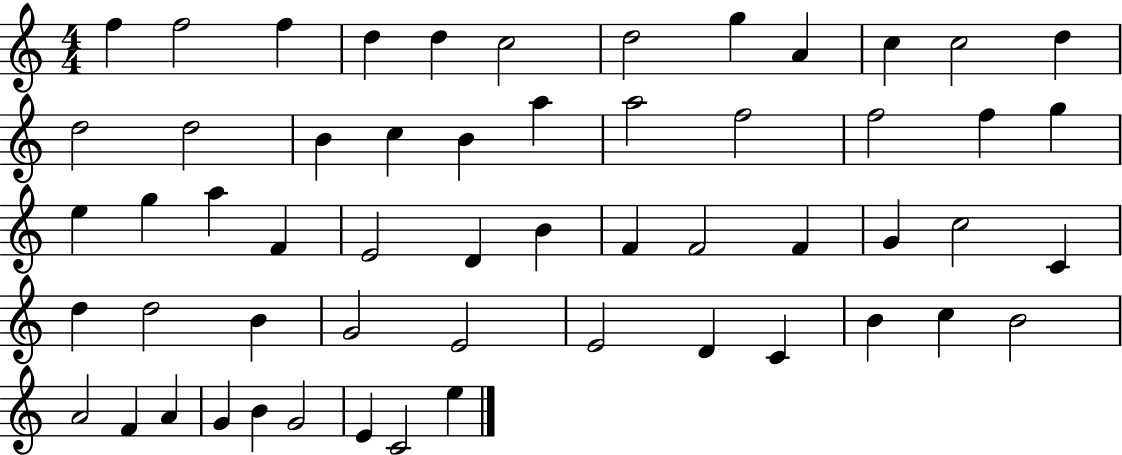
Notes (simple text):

F5/q F5/h F5/q D5/q D5/q C5/h D5/h G5/q A4/q C5/q C5/h D5/q D5/h D5/h B4/q C5/q B4/q A5/q A5/h F5/h F5/h F5/q G5/q E5/q G5/q A5/q F4/q E4/h D4/q B4/q F4/q F4/h F4/q G4/q C5/h C4/q D5/q D5/h B4/q G4/h E4/h E4/h D4/q C4/q B4/q C5/q B4/h A4/h F4/q A4/q G4/q B4/q G4/h E4/q C4/h E5/q